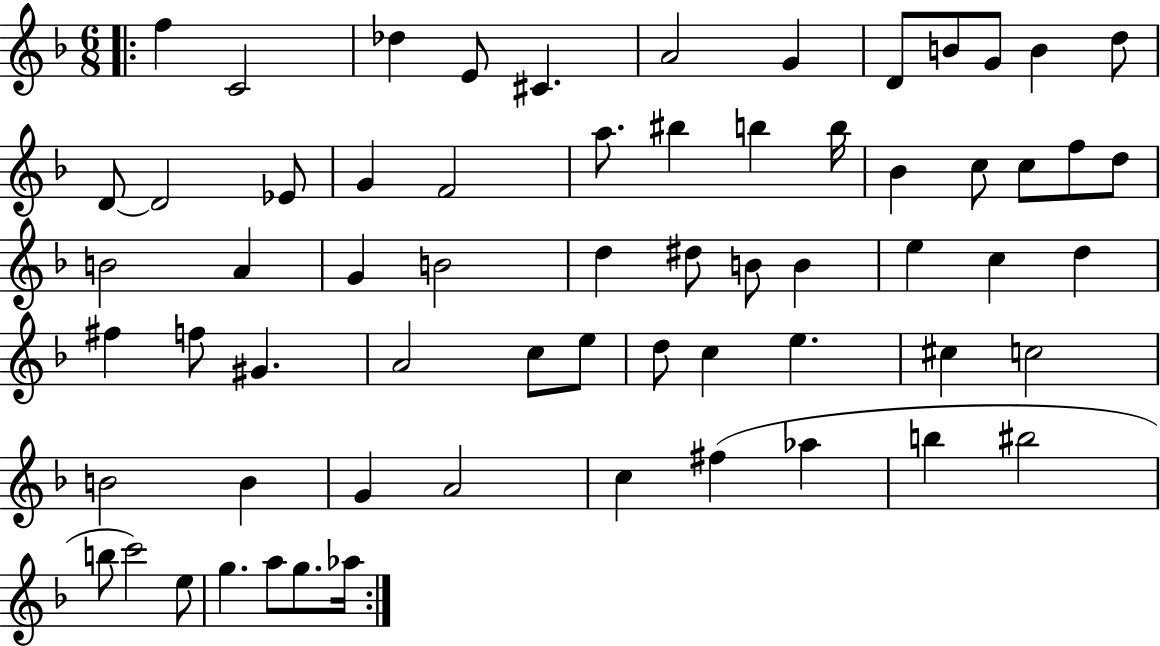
X:1
T:
M:6/8
L:1/8
K:F
|: f2 C4 | _d2 E ^C3 | A4 G2 | D =B G =B2 d |
D- D4 _E | G2 F4 | a3/2 ^b2 =b2 =b/2 | B2 c c f d |
=B4 A2 | G2 =B4 | d2 ^d =B =B2 | e2 c2 d2 |
^f2 =f ^G3 | A4 c e | d c2 e3 | ^c2 =c4 |
=B4 =B2 | G2 A4 | c2 (^f2 _a2 | =b2 ^b4 |
=b c'4) e | g3 a g3/2 _a/2 :|